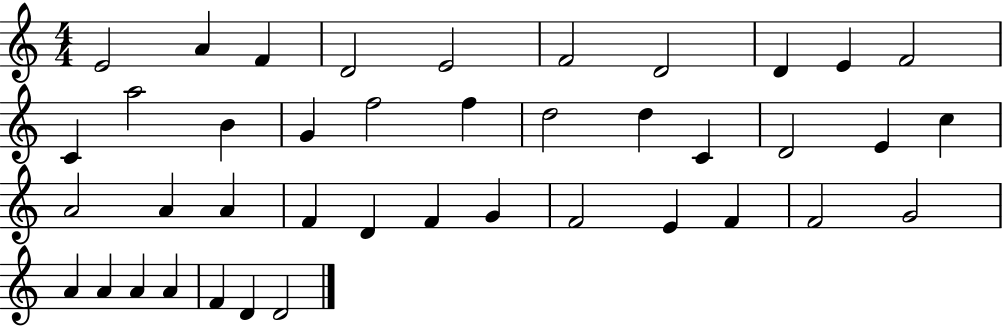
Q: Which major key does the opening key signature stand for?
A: C major